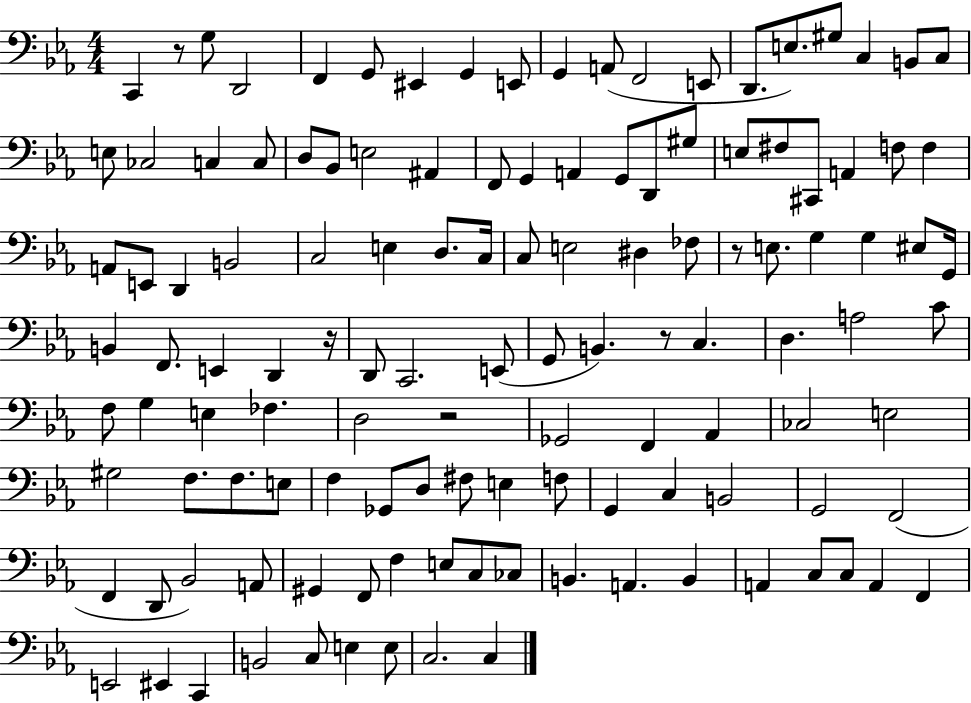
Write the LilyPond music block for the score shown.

{
  \clef bass
  \numericTimeSignature
  \time 4/4
  \key ees \major
  c,4 r8 g8 d,2 | f,4 g,8 eis,4 g,4 e,8 | g,4 a,8( f,2 e,8 | d,8. e8.) gis8 c4 b,8 c8 | \break e8 ces2 c4 c8 | d8 bes,8 e2 ais,4 | f,8 g,4 a,4 g,8 d,8 gis8 | e8 fis8 cis,8 a,4 f8 f4 | \break a,8 e,8 d,4 b,2 | c2 e4 d8. c16 | c8 e2 dis4 fes8 | r8 e8. g4 g4 eis8 g,16 | \break b,4 f,8. e,4 d,4 r16 | d,8 c,2. e,8( | g,8 b,4.) r8 c4. | d4. a2 c'8 | \break f8 g4 e4 fes4. | d2 r2 | ges,2 f,4 aes,4 | ces2 e2 | \break gis2 f8. f8. e8 | f4 ges,8 d8 fis8 e4 f8 | g,4 c4 b,2 | g,2 f,2( | \break f,4 d,8 bes,2) a,8 | gis,4 f,8 f4 e8 c8 ces8 | b,4. a,4. b,4 | a,4 c8 c8 a,4 f,4 | \break e,2 eis,4 c,4 | b,2 c8 e4 e8 | c2. c4 | \bar "|."
}